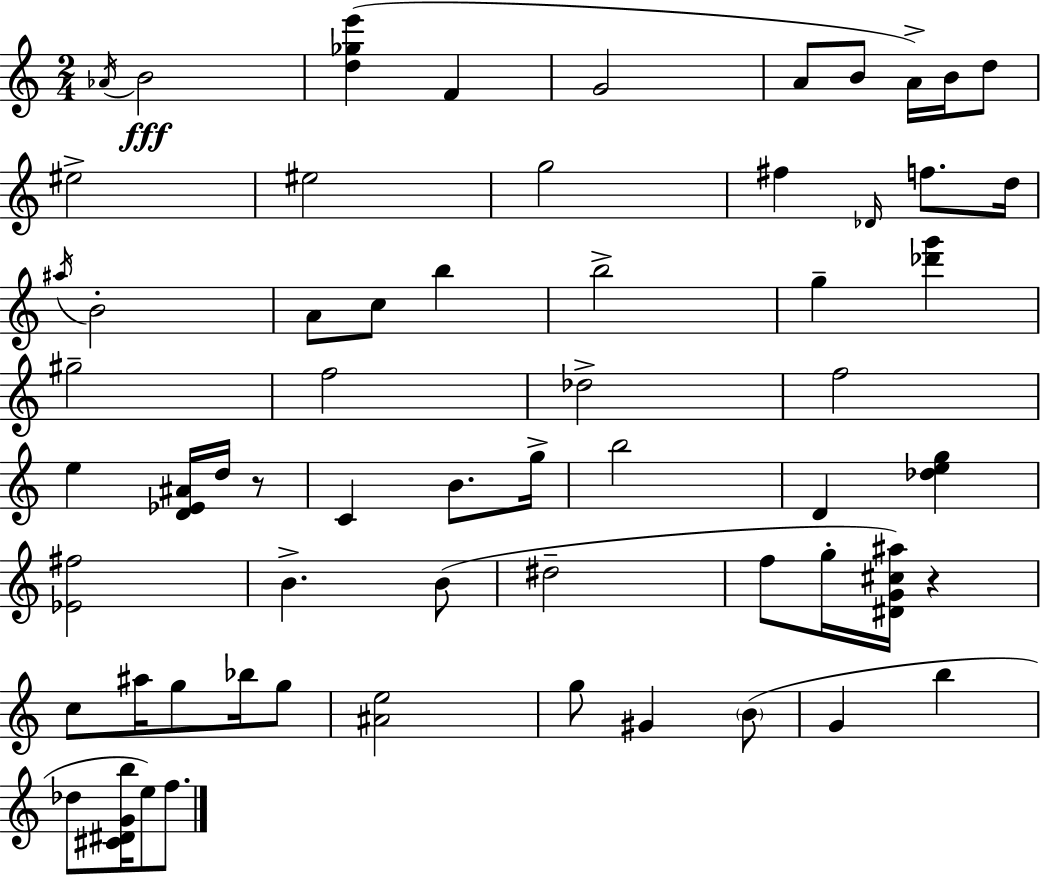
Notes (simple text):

{Ab4/s} B4/h [D5,Gb5,E6]/q F4/q G4/h A4/e B4/e A4/s B4/s D5/e E#5/h E#5/h G5/h F#5/q {Db4/s} F5/e. D5/s {A#5/s} B4/h A4/e C5/e B5/q B5/h G5/q [Db6,G6]/q G#5/h F5/h Db5/h F5/h E5/q [D4,Eb4,A#4]/s D5/s R/e C4/q B4/e. G5/s B5/h D4/q [Db5,E5,G5]/q [Eb4,F#5]/h B4/q. B4/e D#5/h F5/e G5/s [D#4,G4,C#5,A#5]/s R/q C5/e A#5/s G5/e Bb5/s G5/e [A#4,E5]/h G5/e G#4/q B4/e G4/q B5/q Db5/e [C#4,D#4,G4,B5]/s E5/e F5/e.